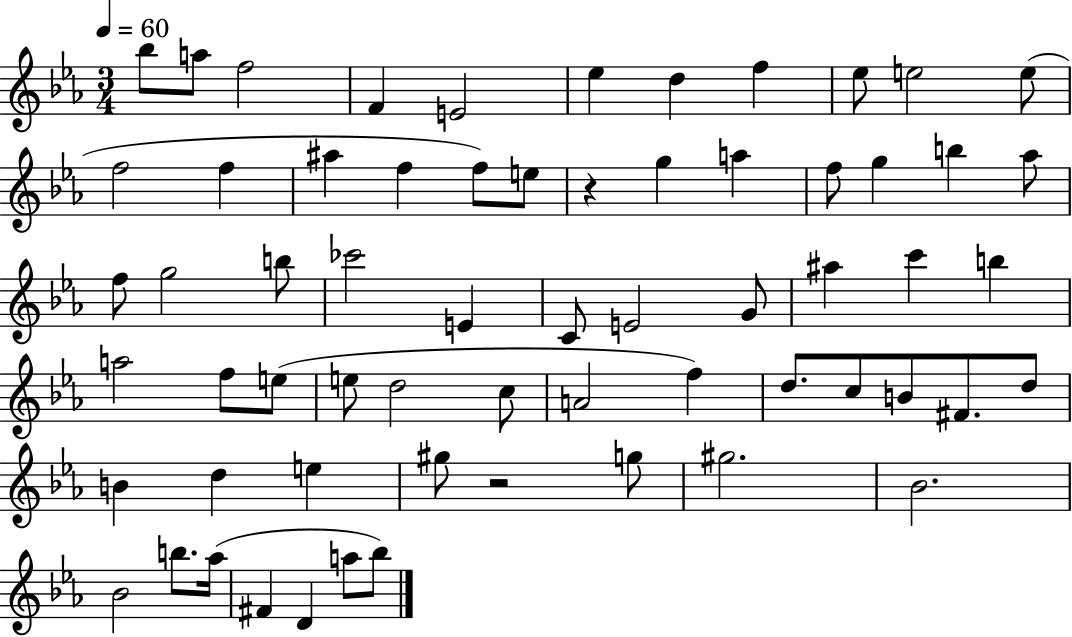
{
  \clef treble
  \numericTimeSignature
  \time 3/4
  \key ees \major
  \tempo 4 = 60
  bes''8 a''8 f''2 | f'4 e'2 | ees''4 d''4 f''4 | ees''8 e''2 e''8( | \break f''2 f''4 | ais''4 f''4 f''8) e''8 | r4 g''4 a''4 | f''8 g''4 b''4 aes''8 | \break f''8 g''2 b''8 | ces'''2 e'4 | c'8 e'2 g'8 | ais''4 c'''4 b''4 | \break a''2 f''8 e''8( | e''8 d''2 c''8 | a'2 f''4) | d''8. c''8 b'8 fis'8. d''8 | \break b'4 d''4 e''4 | gis''8 r2 g''8 | gis''2. | bes'2. | \break bes'2 b''8. aes''16( | fis'4 d'4 a''8 bes''8) | \bar "|."
}